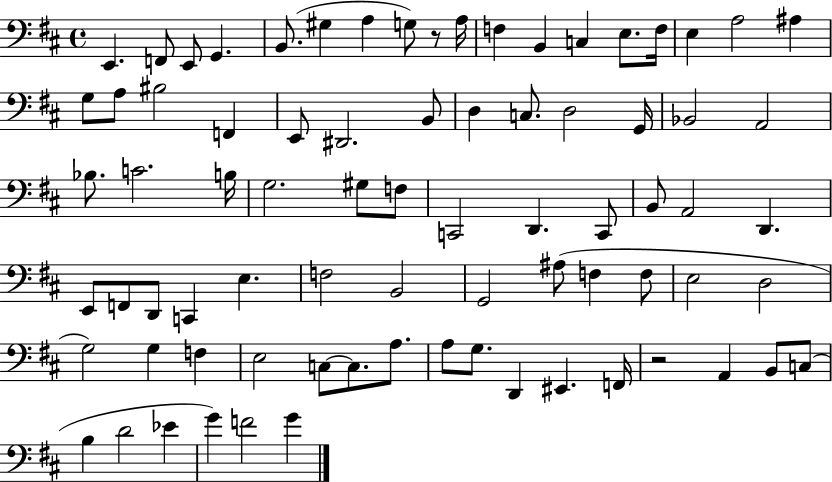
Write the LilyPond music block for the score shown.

{
  \clef bass
  \time 4/4
  \defaultTimeSignature
  \key d \major
  e,4. f,8 e,8 g,4. | b,8.( gis4 a4 g8) r8 a16 | f4 b,4 c4 e8. f16 | e4 a2 ais4 | \break g8 a8 bis2 f,4 | e,8 dis,2. b,8 | d4 c8. d2 g,16 | bes,2 a,2 | \break bes8. c'2. b16 | g2. gis8 f8 | c,2 d,4. c,8 | b,8 a,2 d,4. | \break e,8 f,8 d,8 c,4 e4. | f2 b,2 | g,2 ais8( f4 f8 | e2 d2 | \break g2) g4 f4 | e2 c8~ c8. a8. | a8 g8. d,4 eis,4. f,16 | r2 a,4 b,8 c8( | \break b4 d'2 ees'4 | g'4) f'2 g'4 | \bar "|."
}